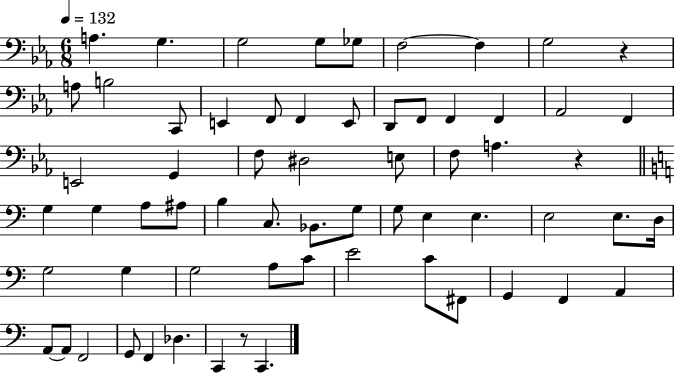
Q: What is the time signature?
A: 6/8